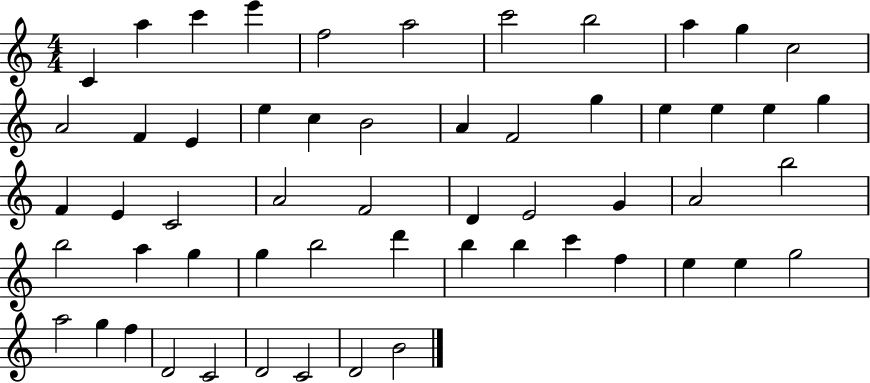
C4/q A5/q C6/q E6/q F5/h A5/h C6/h B5/h A5/q G5/q C5/h A4/h F4/q E4/q E5/q C5/q B4/h A4/q F4/h G5/q E5/q E5/q E5/q G5/q F4/q E4/q C4/h A4/h F4/h D4/q E4/h G4/q A4/h B5/h B5/h A5/q G5/q G5/q B5/h D6/q B5/q B5/q C6/q F5/q E5/q E5/q G5/h A5/h G5/q F5/q D4/h C4/h D4/h C4/h D4/h B4/h